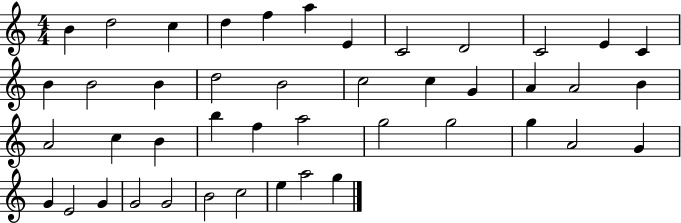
X:1
T:
M:4/4
L:1/8
K:C
B2 d4 c2 | d2 f2 a2 E2 | C4 D4 | C4 E2 C2 |
B2 B4 B2 | d4 B4 | c4 c2 G2 | A2 A4 B2 |
A4 c2 B2 | b2 f2 a4 | g4 g4 | g2 A4 G2 |
G2 E4 G2 | G4 G4 | B4 c4 | e2 a4 g2 |]